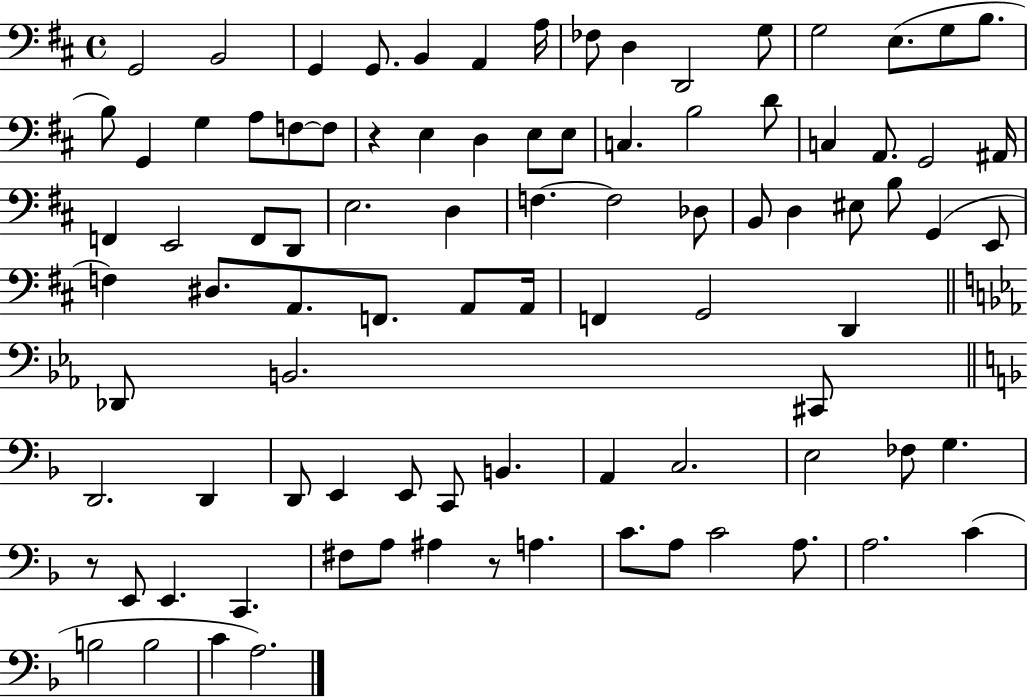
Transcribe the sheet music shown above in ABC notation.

X:1
T:
M:C
L:1/8
K:D clef=bass
G,,4 B,,4 | G,,2 G,,3/2 B,,2 A,,2 A,/2 | _F, D,2 D,,4 G, | G,4 (E,3/2 G, B,3/2 |
B,) G,,2 G,2 A, =F,- =F, | z2 E,2 D,2 E, E, | =C,3 B,4 D | =C,2 A,,3/2 G,,4 ^A,,/2 |
=F,,2 E,,4 =F,, D,, | E,6 D,2 | =F,3- =F,4 _D, | B,, D,2 ^E, B, (G,,2 =E,, |
=F,2) ^D,3/2 A,,3/2 =F,,3/2 A,, A,,/2 | =F,,2 G,,4 D,,2 ||
K:Eb clef=bass
_D,, =B,,6 ^C,, ||
K:F clef=bass
D,,6 D,,2 | D,, E,,2 E,, C,, =B,,3 | A,,2 C,6 | E,4 _F, G,3 |
z E,, E,,3 C,,3 | ^F, A, ^A,2 z =A,3 | C3/2 A, C4 A,3/2 | A,6 (C2 |
=B,4 =B,4 | C2 A,6) |]